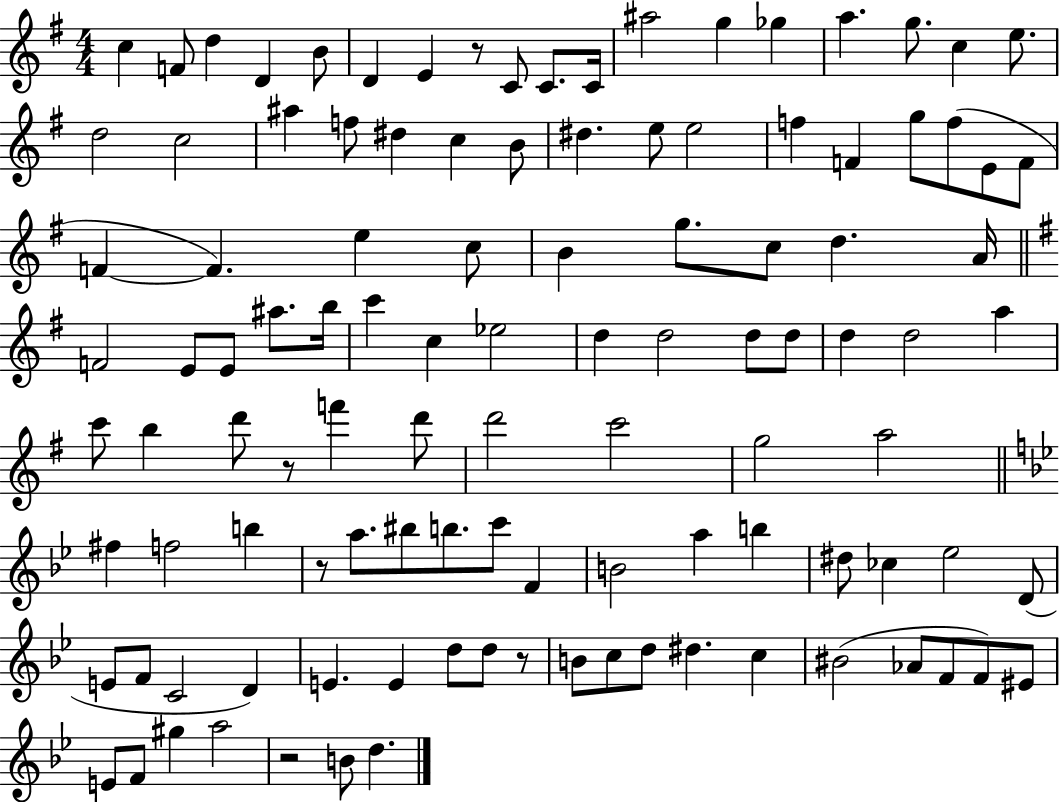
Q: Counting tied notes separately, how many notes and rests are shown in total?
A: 110